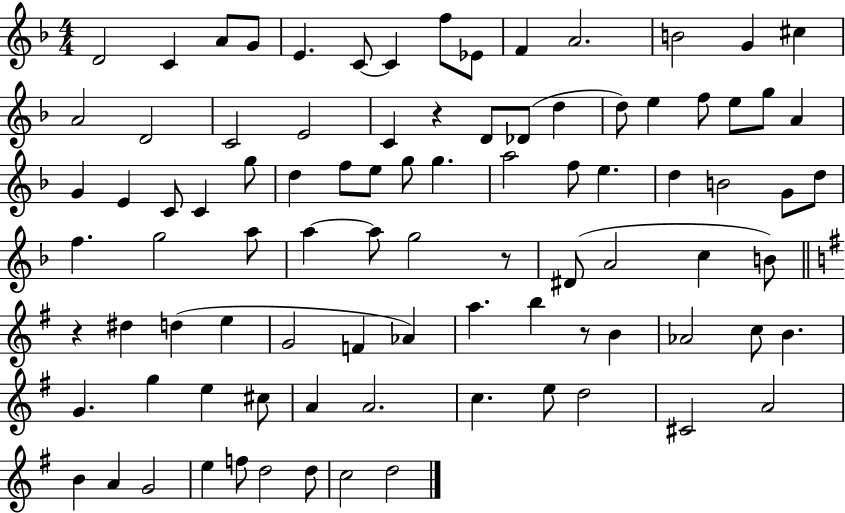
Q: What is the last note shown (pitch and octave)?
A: D5